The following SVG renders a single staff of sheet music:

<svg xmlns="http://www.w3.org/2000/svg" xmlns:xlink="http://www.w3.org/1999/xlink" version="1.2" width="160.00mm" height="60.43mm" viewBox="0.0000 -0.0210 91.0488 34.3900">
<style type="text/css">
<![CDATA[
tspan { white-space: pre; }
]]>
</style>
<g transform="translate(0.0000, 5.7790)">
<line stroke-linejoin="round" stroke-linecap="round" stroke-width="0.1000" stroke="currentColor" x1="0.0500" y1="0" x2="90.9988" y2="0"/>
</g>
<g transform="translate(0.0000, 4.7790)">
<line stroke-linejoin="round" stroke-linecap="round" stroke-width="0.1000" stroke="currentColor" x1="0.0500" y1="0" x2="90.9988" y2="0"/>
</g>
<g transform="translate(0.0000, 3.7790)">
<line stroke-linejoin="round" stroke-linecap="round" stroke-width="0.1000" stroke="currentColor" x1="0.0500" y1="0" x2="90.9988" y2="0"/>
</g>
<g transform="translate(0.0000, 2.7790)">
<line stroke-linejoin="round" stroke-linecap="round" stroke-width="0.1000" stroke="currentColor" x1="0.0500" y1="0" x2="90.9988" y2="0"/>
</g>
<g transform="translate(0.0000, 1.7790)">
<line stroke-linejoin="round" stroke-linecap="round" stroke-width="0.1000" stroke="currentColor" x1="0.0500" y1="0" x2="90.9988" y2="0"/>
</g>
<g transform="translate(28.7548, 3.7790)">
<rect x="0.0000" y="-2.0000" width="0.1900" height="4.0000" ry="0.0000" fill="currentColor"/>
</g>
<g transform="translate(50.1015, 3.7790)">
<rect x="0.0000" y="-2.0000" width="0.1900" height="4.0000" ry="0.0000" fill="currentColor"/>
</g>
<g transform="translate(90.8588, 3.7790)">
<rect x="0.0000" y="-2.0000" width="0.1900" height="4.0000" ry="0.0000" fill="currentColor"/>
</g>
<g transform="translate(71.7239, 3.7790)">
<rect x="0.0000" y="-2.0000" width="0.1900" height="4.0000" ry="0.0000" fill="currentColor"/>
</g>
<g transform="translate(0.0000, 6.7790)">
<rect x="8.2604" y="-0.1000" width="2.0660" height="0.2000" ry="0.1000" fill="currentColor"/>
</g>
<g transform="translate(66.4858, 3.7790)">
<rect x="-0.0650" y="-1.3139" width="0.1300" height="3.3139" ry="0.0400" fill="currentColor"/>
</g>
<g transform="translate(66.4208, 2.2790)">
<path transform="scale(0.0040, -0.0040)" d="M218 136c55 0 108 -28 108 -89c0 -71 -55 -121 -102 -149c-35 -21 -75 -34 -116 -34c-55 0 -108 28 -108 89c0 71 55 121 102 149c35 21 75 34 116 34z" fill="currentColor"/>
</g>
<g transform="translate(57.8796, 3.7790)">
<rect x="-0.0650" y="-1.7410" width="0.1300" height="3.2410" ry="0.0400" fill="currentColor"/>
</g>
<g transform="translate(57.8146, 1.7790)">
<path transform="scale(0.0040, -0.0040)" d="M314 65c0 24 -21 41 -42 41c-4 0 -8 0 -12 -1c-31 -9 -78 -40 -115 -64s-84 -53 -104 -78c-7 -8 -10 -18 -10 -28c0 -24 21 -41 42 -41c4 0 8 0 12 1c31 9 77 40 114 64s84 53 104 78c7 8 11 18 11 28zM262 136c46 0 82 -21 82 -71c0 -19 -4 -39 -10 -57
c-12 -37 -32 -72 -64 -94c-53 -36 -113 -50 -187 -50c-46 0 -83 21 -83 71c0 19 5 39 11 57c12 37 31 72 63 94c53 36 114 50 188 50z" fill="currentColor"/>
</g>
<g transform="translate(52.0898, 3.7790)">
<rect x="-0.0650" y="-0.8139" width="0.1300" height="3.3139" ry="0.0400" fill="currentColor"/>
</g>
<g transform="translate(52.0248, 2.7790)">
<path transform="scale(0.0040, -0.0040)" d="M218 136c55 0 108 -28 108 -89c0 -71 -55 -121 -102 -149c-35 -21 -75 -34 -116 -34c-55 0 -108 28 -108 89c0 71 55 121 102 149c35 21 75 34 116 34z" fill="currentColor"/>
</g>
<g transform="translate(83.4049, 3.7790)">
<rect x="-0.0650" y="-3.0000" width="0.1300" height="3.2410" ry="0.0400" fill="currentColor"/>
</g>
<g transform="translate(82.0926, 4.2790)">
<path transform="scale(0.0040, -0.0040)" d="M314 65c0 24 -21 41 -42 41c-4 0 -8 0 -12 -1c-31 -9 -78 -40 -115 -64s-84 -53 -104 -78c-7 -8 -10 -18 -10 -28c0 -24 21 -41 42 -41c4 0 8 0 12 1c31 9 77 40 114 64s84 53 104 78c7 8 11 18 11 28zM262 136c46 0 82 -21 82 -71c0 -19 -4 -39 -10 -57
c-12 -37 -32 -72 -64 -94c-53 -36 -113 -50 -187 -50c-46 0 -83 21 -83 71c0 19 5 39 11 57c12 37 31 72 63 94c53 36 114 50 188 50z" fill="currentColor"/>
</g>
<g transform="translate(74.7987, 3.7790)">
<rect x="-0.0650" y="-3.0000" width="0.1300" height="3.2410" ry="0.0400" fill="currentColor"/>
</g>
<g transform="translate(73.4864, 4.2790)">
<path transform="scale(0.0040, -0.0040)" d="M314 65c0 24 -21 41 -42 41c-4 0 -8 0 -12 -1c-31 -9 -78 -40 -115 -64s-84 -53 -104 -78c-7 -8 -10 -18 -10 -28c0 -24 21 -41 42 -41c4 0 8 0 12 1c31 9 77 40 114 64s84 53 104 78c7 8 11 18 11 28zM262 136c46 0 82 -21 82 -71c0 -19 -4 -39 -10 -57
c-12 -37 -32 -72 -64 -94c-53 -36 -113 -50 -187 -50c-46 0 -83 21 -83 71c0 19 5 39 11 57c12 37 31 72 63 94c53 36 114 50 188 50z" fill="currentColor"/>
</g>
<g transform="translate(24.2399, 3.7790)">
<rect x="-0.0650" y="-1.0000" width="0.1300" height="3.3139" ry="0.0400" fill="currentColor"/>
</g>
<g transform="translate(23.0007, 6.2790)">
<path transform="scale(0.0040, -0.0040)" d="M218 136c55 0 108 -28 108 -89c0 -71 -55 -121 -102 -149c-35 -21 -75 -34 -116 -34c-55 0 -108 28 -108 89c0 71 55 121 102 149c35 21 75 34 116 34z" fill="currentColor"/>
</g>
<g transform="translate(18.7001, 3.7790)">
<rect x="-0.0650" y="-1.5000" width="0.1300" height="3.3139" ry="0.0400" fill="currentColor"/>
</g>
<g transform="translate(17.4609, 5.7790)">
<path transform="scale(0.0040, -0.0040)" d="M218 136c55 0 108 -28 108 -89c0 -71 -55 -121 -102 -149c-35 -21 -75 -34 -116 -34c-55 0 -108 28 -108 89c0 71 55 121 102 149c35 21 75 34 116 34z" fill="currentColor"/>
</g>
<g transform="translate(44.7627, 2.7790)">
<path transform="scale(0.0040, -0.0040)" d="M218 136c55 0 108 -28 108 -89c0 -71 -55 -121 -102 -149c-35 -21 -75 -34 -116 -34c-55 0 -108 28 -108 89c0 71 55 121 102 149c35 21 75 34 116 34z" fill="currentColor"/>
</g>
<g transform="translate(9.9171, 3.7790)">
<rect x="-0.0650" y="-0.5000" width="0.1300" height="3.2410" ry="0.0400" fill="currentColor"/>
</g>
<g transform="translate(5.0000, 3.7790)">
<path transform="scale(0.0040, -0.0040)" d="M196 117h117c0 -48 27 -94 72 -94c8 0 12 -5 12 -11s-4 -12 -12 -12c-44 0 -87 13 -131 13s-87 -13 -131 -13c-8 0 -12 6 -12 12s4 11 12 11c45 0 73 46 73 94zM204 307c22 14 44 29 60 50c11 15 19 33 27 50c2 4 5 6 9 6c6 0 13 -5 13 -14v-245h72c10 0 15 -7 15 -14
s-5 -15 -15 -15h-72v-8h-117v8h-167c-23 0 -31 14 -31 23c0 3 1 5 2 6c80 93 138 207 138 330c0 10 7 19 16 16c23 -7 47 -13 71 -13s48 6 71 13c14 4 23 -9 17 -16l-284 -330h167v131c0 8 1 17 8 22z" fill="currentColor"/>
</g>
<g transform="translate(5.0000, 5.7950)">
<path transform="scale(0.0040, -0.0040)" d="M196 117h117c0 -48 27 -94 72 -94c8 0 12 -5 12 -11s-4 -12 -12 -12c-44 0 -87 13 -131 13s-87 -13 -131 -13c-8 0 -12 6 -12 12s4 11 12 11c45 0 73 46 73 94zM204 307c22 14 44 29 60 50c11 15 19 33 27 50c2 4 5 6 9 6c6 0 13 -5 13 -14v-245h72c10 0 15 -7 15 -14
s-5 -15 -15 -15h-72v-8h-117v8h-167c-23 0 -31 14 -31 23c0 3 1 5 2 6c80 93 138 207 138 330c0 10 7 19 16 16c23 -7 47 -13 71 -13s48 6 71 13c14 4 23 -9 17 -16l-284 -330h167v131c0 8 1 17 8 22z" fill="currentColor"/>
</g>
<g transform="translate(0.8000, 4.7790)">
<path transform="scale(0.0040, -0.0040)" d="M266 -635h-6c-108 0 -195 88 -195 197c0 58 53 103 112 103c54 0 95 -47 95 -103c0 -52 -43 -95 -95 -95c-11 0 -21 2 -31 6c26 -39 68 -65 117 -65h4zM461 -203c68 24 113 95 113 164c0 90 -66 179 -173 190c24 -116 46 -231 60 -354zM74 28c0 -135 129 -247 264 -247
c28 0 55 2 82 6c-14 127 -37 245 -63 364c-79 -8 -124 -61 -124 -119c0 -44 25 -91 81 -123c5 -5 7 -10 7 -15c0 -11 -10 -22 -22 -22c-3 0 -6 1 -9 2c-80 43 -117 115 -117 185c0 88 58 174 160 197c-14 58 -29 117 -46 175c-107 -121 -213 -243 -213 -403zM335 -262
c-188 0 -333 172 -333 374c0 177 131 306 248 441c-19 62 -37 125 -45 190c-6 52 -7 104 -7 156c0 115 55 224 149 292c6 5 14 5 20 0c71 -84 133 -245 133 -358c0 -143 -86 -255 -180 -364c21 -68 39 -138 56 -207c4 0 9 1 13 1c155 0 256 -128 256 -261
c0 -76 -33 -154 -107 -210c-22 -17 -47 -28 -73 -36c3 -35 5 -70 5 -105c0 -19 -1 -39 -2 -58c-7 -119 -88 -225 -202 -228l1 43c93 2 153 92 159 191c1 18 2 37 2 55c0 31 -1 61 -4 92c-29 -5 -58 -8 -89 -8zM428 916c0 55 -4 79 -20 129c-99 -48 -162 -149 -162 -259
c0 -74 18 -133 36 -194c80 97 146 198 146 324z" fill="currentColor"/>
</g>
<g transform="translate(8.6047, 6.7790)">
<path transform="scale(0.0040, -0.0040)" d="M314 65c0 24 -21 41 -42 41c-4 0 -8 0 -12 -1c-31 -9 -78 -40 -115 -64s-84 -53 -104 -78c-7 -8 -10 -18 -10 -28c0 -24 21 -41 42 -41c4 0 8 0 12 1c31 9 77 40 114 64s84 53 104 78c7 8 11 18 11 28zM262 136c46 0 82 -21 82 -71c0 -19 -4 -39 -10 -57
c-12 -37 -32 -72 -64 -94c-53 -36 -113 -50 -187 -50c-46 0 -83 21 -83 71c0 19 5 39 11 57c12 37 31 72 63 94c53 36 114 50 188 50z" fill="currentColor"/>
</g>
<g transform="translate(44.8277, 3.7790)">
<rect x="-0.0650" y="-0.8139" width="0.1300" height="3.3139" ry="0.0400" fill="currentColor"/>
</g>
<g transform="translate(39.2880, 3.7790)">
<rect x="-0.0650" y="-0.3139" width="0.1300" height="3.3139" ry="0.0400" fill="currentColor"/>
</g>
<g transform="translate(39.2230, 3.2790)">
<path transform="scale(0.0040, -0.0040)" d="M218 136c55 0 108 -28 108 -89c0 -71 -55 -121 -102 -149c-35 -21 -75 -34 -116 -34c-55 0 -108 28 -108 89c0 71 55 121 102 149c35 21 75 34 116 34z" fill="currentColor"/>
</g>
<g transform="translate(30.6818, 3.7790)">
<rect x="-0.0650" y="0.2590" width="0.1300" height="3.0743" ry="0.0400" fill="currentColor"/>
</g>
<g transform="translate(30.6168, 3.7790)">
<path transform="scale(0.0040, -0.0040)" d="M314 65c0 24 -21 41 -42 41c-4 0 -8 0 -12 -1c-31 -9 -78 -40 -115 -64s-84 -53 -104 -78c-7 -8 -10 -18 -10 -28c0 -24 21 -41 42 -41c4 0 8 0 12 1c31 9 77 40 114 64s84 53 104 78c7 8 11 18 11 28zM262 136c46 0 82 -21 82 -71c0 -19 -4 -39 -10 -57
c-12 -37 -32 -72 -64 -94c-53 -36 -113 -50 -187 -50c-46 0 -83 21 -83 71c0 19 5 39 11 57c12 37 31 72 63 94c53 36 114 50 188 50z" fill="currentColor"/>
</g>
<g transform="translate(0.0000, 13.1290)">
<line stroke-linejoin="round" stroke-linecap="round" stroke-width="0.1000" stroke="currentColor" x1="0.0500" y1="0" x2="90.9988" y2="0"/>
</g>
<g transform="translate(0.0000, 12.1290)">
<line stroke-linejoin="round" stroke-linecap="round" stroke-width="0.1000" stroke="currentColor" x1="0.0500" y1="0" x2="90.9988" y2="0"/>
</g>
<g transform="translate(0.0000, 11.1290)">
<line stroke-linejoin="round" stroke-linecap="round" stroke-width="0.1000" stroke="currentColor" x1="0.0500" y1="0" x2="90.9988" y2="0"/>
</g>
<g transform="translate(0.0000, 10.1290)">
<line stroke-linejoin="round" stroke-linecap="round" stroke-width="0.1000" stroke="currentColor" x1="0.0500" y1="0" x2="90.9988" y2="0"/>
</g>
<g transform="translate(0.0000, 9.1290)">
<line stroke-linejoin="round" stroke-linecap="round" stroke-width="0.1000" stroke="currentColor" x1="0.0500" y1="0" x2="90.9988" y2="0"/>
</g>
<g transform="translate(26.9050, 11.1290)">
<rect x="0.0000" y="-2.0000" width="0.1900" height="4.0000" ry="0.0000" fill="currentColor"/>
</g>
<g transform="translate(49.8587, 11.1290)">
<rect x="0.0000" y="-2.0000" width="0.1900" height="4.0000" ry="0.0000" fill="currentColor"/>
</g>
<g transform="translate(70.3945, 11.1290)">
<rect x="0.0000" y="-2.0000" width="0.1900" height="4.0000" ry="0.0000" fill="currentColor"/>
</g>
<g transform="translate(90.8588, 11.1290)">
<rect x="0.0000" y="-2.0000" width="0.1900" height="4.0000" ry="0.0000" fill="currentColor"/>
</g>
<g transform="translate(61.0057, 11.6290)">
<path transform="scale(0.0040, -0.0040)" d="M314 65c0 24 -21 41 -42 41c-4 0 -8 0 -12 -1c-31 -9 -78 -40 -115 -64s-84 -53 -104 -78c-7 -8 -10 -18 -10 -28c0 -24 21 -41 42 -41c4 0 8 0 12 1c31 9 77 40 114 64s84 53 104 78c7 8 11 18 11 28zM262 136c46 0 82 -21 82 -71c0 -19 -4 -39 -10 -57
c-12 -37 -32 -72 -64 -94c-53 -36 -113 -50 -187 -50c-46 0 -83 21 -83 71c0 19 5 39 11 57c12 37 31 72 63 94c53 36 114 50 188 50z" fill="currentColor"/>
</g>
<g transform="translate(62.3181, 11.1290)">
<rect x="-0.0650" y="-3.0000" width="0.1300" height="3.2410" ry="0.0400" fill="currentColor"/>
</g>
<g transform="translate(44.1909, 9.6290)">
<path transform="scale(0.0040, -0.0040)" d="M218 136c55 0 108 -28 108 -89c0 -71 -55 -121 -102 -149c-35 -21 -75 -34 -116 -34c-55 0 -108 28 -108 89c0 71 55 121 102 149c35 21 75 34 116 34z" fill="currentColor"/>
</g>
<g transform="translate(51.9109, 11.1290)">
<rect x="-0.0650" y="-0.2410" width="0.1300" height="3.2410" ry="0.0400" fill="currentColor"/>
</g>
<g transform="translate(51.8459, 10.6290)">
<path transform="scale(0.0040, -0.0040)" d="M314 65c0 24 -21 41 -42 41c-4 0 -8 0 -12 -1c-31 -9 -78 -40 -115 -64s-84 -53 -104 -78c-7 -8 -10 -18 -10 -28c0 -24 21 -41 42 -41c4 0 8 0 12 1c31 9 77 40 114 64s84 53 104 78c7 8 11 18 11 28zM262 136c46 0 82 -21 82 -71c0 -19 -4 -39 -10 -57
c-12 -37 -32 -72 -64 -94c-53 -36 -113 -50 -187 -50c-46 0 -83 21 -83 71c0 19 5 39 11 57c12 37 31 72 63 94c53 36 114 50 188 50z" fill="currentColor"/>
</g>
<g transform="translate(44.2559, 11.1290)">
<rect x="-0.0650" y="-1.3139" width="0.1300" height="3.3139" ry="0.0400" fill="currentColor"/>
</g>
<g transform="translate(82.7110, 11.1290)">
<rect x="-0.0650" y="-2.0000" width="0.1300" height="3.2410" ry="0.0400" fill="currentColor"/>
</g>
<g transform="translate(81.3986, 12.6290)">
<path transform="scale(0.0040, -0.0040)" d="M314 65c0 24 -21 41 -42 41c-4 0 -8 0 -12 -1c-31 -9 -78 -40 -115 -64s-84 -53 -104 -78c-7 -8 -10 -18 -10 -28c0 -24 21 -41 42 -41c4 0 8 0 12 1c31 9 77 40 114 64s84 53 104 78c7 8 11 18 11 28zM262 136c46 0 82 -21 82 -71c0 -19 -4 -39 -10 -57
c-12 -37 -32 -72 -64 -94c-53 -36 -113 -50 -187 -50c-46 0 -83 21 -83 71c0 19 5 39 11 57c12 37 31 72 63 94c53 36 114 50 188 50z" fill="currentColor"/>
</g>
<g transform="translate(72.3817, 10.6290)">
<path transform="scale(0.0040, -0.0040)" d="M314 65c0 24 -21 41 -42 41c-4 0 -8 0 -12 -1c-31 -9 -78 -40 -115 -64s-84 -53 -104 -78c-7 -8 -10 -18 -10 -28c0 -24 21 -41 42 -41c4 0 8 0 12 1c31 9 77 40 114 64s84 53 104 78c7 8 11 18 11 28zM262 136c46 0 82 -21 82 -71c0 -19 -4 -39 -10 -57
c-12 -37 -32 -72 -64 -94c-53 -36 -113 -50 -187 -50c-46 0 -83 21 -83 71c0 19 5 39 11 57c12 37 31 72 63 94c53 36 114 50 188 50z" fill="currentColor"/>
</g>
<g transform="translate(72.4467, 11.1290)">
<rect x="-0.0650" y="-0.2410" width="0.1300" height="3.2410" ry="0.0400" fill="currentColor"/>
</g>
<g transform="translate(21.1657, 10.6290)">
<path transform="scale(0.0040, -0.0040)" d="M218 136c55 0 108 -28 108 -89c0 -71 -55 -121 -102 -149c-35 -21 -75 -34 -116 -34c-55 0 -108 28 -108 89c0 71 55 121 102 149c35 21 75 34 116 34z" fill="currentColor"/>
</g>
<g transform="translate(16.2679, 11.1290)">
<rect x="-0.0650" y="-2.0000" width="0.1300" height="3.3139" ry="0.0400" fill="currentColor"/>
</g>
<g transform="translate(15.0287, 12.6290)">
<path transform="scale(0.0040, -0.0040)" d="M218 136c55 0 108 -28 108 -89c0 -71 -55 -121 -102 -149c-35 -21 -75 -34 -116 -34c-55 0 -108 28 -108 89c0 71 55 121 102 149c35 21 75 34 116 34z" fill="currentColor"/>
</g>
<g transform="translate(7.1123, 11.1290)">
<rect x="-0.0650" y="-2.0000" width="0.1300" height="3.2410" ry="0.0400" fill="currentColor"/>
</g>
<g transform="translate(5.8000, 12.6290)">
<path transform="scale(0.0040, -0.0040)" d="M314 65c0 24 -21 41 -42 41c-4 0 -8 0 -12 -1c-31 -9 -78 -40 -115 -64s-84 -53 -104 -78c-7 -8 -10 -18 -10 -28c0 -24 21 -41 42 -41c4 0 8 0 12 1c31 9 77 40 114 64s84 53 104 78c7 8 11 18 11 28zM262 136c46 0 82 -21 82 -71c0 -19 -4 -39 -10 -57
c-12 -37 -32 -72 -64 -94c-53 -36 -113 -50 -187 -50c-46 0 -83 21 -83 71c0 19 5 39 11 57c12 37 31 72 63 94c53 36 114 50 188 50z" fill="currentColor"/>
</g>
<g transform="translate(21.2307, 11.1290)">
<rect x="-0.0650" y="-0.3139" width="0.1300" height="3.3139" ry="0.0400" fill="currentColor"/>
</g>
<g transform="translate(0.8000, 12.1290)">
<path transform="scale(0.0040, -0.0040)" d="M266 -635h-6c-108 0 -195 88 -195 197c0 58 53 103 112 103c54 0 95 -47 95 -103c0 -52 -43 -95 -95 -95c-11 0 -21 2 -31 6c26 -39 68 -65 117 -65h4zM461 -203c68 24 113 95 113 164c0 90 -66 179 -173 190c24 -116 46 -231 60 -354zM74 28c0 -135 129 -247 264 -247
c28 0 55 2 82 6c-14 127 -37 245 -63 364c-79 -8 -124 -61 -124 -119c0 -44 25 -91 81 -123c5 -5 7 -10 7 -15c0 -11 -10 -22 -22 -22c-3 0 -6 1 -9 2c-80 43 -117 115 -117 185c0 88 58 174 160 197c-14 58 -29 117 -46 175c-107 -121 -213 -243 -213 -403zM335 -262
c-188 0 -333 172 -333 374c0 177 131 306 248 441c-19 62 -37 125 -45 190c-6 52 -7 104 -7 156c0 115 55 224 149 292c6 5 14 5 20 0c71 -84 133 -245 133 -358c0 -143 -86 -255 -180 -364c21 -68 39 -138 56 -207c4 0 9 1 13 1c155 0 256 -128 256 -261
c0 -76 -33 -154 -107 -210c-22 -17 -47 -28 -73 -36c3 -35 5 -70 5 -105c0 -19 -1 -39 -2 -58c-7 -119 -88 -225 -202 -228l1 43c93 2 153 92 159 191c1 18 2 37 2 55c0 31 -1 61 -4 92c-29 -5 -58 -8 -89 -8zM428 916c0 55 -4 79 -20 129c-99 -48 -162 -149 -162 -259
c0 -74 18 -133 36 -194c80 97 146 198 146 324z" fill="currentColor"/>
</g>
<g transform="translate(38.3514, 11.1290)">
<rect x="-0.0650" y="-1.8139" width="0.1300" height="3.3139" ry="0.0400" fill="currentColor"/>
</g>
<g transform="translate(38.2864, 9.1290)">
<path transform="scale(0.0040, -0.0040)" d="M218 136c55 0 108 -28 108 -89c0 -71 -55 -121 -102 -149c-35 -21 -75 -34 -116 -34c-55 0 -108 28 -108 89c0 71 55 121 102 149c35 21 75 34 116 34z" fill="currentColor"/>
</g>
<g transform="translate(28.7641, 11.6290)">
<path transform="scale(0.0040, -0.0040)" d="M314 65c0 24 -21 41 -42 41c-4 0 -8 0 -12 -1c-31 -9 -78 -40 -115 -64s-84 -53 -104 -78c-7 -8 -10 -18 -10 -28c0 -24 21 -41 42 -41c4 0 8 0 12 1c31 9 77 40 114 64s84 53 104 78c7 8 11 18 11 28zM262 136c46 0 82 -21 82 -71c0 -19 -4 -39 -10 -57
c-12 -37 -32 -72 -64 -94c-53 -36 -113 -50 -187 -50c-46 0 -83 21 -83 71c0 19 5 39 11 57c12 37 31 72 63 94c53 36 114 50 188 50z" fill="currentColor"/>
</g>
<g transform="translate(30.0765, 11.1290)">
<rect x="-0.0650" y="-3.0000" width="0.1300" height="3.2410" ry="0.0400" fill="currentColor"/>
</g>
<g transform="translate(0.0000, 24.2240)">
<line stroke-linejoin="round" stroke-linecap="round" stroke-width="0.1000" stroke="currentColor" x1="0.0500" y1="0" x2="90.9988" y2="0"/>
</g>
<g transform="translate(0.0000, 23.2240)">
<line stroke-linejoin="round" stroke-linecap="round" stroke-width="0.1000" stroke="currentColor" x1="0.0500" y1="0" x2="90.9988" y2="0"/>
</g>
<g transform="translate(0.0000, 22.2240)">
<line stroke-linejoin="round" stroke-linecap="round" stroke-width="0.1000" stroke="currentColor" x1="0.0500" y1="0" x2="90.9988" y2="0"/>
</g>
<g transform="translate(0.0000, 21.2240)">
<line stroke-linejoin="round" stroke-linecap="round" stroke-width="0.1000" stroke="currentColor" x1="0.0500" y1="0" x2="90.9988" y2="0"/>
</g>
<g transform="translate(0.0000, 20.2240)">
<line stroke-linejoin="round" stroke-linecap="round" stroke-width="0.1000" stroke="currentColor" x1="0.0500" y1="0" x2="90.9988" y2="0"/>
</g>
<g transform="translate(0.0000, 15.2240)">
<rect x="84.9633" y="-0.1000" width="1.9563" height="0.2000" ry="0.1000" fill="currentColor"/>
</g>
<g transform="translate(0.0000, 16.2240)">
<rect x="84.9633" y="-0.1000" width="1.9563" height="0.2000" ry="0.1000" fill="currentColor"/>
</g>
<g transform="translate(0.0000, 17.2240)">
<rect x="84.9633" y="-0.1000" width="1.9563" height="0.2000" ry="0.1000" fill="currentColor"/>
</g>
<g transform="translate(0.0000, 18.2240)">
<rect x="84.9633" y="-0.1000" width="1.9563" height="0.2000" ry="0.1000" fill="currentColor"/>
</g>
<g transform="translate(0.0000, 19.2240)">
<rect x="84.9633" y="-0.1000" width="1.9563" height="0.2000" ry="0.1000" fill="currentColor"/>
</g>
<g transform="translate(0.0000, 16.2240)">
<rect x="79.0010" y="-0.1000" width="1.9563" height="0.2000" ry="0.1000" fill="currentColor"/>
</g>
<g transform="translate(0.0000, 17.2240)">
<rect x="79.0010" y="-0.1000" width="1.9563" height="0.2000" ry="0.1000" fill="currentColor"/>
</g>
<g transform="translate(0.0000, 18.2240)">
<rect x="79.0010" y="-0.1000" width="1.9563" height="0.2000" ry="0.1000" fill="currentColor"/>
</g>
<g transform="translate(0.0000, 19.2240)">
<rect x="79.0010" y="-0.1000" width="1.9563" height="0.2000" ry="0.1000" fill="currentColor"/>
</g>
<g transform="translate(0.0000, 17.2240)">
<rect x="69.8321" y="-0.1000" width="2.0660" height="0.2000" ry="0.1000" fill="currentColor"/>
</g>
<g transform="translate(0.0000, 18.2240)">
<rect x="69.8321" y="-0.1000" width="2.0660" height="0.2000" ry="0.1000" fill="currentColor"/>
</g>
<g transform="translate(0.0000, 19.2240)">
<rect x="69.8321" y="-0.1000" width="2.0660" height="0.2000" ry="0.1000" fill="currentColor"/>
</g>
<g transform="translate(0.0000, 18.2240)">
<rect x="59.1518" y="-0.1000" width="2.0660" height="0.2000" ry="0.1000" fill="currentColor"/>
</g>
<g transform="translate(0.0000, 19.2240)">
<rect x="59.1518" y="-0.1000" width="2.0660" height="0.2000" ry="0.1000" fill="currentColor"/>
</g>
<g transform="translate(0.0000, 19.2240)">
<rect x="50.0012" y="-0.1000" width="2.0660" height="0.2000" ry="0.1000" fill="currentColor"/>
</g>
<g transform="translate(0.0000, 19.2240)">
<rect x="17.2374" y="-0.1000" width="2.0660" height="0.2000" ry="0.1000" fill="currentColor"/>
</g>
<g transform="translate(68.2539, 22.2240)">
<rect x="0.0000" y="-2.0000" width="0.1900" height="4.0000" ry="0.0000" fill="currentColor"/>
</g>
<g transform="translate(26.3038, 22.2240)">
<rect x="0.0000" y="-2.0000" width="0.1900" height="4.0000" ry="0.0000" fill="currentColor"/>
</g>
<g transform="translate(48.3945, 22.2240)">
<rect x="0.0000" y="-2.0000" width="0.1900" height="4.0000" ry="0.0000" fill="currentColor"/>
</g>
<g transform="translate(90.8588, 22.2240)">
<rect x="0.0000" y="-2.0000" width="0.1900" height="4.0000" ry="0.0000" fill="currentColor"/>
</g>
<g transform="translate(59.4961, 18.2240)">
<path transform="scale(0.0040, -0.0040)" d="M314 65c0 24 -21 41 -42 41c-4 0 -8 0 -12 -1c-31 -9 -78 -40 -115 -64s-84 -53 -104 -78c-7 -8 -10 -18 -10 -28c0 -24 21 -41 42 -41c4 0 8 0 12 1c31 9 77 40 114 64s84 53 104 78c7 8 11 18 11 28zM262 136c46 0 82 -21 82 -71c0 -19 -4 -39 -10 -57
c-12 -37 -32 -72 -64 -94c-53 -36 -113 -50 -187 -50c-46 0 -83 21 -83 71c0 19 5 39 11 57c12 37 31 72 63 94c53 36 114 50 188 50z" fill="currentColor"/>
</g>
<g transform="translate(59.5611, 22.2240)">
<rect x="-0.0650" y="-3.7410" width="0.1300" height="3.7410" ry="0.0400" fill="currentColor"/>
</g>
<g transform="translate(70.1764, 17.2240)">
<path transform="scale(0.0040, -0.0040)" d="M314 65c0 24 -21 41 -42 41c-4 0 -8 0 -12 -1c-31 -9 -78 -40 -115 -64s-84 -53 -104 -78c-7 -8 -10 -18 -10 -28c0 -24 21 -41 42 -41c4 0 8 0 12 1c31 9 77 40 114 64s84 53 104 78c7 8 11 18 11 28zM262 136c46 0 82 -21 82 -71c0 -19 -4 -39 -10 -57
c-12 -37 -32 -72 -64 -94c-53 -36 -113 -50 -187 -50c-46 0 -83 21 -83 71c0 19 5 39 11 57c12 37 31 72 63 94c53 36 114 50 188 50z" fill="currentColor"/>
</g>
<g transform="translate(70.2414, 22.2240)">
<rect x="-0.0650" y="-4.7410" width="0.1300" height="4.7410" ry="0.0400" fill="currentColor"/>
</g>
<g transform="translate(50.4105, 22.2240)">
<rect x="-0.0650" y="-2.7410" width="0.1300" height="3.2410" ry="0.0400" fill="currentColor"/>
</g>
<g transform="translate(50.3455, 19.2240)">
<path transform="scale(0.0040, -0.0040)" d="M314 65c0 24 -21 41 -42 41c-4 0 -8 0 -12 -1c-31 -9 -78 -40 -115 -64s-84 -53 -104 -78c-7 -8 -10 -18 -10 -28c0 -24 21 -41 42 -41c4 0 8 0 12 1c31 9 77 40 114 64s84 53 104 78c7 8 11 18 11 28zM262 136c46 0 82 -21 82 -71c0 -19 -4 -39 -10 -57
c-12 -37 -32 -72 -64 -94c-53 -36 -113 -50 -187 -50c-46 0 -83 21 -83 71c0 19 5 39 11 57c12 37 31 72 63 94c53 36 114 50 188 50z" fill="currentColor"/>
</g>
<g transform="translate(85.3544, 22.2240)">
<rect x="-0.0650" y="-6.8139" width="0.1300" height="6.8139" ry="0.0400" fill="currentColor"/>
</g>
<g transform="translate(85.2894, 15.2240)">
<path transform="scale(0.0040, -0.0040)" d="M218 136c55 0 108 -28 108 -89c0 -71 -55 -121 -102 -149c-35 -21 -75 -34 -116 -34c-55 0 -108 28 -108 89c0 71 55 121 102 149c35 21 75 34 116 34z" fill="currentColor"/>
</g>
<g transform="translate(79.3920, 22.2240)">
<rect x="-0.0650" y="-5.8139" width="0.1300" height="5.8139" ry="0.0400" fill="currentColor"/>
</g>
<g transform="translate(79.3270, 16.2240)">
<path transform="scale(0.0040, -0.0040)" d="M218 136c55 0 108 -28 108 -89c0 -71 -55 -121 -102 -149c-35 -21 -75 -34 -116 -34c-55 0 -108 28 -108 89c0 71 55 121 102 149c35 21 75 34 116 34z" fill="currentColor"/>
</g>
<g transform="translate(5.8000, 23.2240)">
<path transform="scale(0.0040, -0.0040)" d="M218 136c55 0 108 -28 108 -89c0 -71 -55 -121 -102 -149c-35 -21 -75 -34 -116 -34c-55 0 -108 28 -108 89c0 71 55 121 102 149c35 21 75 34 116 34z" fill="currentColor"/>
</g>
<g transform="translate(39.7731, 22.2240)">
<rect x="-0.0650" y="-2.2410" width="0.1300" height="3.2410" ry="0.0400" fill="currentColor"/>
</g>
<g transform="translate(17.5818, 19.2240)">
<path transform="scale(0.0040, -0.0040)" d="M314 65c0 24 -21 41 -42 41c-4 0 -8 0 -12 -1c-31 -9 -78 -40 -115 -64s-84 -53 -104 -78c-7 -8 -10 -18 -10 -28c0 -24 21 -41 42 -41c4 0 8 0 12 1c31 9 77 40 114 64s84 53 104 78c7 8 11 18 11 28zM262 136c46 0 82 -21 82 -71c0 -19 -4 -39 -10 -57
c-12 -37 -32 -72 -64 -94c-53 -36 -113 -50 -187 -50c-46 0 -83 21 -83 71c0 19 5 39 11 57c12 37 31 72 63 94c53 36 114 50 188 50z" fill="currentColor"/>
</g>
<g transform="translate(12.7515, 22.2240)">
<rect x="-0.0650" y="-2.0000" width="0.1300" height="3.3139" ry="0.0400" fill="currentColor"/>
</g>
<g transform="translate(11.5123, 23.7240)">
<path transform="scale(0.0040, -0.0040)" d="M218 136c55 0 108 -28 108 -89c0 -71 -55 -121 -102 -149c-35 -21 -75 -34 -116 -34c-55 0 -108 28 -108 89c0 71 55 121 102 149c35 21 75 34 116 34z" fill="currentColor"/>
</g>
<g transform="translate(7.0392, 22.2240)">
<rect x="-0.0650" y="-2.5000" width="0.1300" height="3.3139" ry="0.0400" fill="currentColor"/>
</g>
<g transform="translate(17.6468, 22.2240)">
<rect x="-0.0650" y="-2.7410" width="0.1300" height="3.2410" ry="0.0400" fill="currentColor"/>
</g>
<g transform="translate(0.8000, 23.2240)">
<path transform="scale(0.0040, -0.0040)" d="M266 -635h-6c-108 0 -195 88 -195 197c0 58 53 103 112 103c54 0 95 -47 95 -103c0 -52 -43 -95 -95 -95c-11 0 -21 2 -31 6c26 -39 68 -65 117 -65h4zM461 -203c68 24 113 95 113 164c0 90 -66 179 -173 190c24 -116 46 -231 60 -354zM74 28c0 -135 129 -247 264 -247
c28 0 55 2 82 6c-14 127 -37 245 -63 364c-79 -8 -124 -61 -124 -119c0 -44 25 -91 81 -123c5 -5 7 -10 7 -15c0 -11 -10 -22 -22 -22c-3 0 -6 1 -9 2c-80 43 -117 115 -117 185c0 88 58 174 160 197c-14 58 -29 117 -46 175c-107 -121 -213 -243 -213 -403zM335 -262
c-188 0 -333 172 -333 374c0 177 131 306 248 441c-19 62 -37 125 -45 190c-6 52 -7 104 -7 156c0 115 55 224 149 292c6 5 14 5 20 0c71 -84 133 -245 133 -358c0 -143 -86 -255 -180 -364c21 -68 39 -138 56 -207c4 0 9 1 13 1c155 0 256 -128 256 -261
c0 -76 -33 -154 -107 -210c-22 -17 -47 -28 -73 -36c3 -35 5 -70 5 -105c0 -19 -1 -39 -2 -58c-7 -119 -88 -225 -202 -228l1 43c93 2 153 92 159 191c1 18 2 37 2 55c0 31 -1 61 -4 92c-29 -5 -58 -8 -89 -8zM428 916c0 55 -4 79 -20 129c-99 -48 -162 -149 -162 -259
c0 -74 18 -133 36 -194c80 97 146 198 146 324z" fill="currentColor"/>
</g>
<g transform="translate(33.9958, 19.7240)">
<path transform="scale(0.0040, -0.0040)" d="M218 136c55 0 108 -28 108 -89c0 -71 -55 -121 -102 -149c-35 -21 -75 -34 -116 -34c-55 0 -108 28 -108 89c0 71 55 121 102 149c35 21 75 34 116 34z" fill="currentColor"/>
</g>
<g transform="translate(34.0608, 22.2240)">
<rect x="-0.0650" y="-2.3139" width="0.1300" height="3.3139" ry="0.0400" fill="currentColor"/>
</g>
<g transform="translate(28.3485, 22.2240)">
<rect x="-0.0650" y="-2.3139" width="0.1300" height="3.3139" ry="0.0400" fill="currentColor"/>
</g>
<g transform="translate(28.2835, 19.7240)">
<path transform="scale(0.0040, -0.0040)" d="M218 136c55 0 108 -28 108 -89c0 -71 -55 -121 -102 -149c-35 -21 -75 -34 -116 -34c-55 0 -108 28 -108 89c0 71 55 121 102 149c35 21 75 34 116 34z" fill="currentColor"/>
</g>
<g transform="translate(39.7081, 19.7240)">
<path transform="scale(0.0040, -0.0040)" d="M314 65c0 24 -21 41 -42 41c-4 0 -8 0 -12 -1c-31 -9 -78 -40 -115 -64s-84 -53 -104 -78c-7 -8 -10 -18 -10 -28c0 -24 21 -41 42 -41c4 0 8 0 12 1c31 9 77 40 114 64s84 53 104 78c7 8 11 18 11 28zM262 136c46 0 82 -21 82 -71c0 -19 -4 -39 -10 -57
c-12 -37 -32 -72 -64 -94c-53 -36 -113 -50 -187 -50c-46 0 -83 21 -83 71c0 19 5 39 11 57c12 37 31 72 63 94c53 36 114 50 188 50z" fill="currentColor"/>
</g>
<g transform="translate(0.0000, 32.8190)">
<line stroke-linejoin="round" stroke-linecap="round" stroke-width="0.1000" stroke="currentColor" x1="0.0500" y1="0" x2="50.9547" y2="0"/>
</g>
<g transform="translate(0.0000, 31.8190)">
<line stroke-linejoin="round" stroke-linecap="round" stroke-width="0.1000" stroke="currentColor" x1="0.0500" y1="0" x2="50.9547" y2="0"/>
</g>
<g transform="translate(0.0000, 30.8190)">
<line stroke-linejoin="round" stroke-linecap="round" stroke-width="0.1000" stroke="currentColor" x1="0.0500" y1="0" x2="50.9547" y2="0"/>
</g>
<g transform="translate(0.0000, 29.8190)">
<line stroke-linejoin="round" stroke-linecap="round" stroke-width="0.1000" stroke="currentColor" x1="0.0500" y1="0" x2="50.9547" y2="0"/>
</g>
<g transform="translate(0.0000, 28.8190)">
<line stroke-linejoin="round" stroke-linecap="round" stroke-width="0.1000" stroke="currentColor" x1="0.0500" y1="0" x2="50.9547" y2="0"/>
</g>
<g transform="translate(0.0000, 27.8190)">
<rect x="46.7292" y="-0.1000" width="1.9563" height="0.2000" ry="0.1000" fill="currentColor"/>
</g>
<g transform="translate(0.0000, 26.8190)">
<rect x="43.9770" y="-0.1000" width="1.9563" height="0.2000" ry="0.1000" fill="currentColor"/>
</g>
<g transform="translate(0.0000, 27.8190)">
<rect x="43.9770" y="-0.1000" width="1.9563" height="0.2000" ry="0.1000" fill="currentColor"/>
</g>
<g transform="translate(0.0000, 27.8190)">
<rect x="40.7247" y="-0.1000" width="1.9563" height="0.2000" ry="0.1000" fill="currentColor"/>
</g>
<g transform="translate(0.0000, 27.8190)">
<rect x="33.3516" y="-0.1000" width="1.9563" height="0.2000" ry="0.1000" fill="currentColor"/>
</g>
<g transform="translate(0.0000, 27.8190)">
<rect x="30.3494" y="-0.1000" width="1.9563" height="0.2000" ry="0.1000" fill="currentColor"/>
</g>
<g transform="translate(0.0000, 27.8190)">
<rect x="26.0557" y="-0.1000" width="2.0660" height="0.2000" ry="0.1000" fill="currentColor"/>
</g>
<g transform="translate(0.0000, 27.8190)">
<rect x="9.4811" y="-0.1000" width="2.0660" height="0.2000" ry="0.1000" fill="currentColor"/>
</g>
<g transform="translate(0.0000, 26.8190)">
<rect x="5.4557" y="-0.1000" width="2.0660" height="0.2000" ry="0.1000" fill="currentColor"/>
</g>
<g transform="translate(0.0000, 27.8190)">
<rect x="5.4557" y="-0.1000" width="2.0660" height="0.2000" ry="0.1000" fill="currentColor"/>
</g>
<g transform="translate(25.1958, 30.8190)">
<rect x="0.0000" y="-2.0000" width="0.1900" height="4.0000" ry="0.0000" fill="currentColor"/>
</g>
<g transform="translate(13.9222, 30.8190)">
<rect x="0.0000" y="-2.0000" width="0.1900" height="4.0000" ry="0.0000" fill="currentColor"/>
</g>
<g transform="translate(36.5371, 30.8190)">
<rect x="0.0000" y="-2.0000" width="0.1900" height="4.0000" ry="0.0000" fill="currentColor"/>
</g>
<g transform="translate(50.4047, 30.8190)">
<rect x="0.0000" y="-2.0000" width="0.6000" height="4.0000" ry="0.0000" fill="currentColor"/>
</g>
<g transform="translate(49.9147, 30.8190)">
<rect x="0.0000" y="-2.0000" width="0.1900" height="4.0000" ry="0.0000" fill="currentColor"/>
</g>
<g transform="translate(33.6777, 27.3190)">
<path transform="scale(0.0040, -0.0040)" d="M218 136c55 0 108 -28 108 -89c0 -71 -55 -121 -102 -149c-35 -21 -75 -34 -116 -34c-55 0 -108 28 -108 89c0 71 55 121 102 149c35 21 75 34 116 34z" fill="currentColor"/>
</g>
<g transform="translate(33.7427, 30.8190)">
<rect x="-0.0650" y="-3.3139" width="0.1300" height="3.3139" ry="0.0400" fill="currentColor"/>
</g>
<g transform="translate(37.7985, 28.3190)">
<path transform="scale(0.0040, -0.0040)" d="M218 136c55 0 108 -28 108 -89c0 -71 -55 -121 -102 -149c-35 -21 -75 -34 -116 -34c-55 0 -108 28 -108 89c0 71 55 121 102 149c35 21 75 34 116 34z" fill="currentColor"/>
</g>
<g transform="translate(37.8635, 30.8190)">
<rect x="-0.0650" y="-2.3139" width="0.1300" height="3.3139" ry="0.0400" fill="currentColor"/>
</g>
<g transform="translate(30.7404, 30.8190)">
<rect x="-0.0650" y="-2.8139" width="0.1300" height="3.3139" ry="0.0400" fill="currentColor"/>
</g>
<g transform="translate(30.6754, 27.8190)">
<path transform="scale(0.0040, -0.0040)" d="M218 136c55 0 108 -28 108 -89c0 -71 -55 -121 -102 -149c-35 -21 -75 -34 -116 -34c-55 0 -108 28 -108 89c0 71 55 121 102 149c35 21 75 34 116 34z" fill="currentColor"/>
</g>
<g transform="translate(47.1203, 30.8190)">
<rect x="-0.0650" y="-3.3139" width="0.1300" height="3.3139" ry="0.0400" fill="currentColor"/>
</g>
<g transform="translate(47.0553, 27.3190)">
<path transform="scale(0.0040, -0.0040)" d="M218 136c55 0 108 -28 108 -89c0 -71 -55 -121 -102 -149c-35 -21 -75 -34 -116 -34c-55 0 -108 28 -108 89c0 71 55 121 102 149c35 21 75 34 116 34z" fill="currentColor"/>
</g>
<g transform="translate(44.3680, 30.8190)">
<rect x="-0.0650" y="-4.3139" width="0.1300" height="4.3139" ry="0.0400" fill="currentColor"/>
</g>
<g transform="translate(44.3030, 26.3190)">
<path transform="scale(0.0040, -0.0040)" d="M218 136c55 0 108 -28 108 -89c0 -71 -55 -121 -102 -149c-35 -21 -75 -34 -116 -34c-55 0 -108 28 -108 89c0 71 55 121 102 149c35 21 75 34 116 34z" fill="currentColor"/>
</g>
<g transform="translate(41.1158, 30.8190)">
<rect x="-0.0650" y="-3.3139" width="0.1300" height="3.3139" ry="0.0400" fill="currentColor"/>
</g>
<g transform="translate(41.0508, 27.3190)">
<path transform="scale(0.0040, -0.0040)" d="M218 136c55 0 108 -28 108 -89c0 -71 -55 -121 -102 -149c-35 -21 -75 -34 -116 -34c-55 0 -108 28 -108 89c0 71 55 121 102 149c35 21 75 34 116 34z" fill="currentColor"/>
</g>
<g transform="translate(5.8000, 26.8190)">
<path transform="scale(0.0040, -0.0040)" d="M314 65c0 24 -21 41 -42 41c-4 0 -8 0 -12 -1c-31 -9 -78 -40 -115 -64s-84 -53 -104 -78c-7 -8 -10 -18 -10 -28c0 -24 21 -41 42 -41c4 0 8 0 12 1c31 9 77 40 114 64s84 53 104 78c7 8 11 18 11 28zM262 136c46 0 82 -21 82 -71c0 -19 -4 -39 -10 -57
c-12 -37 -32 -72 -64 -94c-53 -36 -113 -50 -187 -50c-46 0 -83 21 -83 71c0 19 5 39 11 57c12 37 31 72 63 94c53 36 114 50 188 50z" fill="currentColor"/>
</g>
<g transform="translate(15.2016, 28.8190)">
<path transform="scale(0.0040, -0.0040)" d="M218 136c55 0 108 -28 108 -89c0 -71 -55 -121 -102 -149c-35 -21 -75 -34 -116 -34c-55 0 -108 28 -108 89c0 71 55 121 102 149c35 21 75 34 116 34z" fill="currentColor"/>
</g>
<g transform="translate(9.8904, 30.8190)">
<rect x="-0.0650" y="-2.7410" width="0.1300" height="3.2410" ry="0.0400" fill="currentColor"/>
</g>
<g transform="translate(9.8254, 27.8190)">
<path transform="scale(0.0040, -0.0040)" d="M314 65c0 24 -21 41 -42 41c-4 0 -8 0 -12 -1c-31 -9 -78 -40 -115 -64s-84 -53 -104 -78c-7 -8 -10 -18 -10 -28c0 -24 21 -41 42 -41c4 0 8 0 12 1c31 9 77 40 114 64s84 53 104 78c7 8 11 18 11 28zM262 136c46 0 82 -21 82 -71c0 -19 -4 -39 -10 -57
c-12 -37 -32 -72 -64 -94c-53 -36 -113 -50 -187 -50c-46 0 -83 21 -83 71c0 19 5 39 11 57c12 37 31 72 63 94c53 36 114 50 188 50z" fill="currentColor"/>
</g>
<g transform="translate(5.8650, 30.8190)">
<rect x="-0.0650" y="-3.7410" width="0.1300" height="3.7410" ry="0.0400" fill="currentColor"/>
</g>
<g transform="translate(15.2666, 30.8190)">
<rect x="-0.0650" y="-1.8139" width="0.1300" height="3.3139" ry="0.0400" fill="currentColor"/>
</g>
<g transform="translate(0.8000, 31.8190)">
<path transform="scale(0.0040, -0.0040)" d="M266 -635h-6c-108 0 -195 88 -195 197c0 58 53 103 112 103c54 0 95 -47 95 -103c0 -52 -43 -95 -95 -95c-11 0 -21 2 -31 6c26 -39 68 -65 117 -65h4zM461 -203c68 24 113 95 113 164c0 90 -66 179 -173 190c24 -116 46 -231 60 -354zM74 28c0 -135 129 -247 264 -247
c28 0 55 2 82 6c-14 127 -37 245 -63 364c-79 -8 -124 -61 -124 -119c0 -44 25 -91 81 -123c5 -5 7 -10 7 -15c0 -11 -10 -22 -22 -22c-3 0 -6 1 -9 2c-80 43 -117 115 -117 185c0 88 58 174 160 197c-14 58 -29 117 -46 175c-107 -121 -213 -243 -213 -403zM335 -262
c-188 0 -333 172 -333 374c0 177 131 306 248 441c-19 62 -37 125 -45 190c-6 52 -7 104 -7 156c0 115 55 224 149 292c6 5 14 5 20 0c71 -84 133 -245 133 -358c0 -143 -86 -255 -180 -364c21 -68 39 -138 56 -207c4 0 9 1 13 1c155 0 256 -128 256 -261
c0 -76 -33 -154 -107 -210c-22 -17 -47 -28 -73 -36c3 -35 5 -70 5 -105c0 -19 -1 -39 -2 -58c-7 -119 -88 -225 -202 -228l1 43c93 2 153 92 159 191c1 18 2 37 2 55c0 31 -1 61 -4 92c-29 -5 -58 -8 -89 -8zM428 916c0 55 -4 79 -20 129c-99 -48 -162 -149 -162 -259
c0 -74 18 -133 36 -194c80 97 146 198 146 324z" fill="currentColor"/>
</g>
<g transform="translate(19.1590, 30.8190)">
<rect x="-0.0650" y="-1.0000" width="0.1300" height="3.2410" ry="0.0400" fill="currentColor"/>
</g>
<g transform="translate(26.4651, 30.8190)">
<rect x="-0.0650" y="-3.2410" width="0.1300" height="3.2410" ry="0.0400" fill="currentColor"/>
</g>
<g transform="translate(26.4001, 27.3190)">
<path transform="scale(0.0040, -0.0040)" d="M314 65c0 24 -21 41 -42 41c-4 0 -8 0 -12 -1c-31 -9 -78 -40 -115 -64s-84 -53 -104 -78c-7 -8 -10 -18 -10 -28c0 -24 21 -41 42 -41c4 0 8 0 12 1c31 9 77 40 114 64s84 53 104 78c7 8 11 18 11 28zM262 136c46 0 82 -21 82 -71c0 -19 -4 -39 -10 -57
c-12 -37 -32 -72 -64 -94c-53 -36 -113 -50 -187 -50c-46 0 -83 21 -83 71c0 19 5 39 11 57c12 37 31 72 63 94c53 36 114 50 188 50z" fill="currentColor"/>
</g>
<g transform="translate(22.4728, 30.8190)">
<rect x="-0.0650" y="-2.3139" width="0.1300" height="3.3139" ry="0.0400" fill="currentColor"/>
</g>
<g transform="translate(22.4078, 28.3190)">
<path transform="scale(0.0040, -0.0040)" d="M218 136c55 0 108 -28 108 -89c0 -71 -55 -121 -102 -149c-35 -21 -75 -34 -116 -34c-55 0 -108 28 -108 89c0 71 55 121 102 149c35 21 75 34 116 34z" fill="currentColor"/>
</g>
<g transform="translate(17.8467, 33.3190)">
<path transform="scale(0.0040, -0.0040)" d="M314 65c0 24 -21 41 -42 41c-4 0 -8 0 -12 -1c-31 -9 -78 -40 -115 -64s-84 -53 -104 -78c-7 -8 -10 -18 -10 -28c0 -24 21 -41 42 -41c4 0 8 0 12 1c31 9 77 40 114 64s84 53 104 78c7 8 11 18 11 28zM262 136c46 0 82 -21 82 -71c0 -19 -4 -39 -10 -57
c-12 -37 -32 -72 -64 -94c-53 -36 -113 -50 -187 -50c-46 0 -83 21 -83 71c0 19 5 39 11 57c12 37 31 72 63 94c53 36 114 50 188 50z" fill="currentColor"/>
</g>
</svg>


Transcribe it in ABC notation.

X:1
T:
M:4/4
L:1/8
K:C
C4 E2 D2 | B4 c2 d2 | d2 f4 e2 | A4 A4 |
F4 F2 c2 | A4 f2 e2 | c4 A4 | c4 F4 |
G2 F2 a4 | g2 g2 g4 | a4 c'4 | e'4 g'2 b'2 |
c'4 a4 | f2 D4 g2 | b4 a2 b2 | g2 b2 d'2 b2 |]